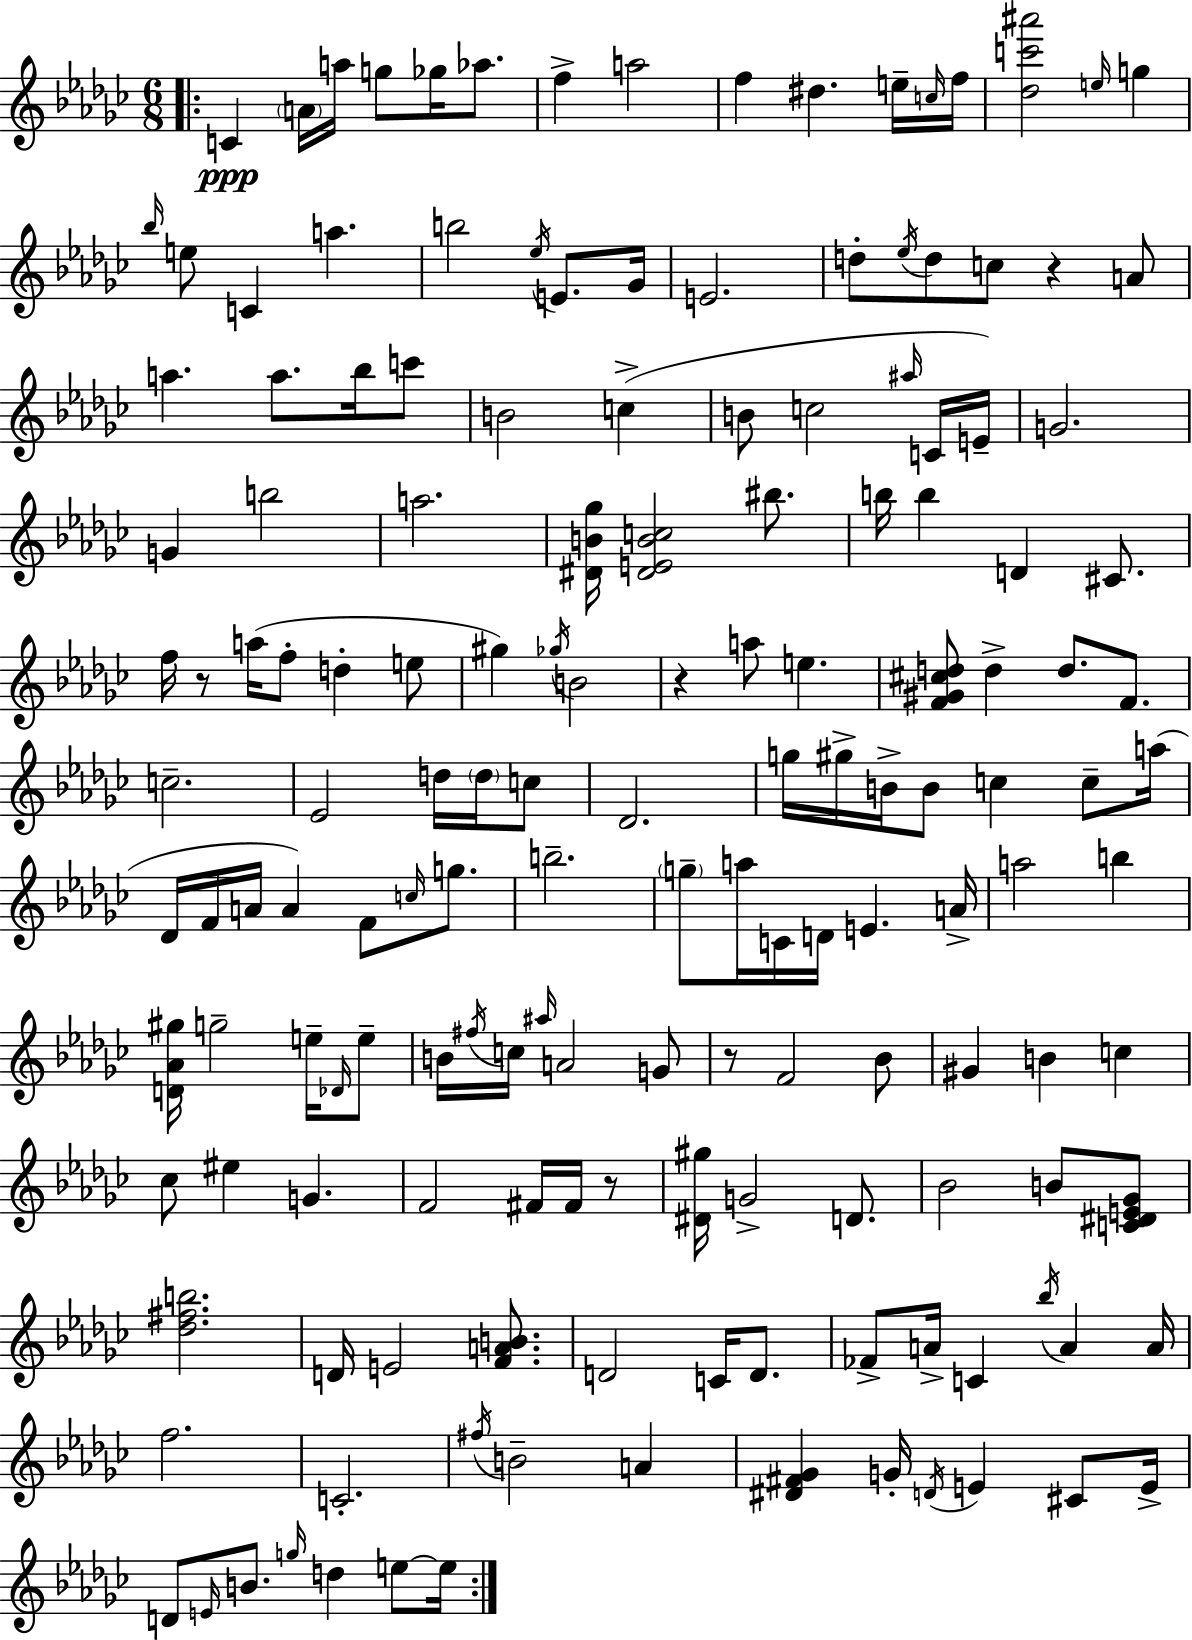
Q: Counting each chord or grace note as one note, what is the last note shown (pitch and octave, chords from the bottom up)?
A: E5